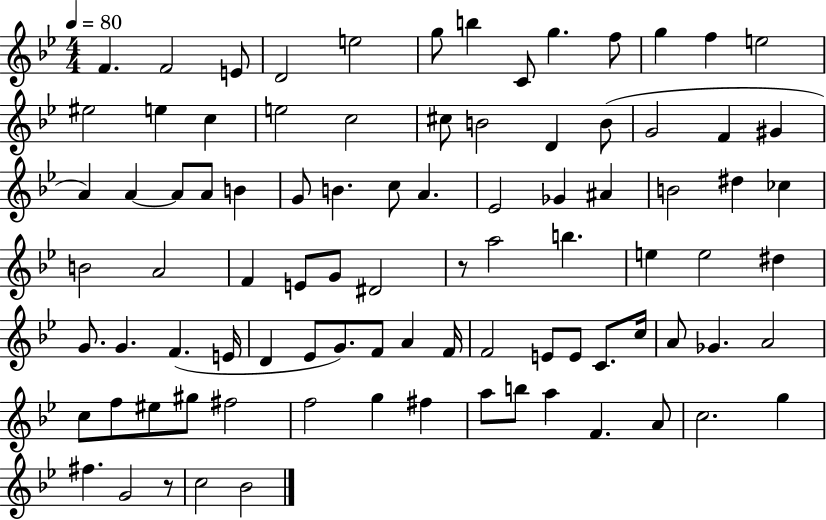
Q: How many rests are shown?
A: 2